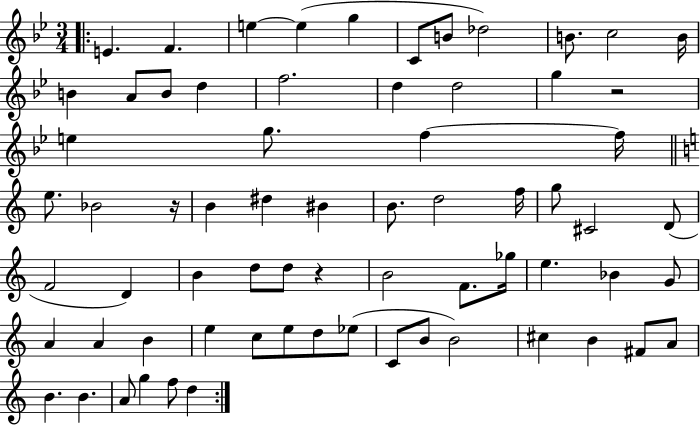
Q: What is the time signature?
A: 3/4